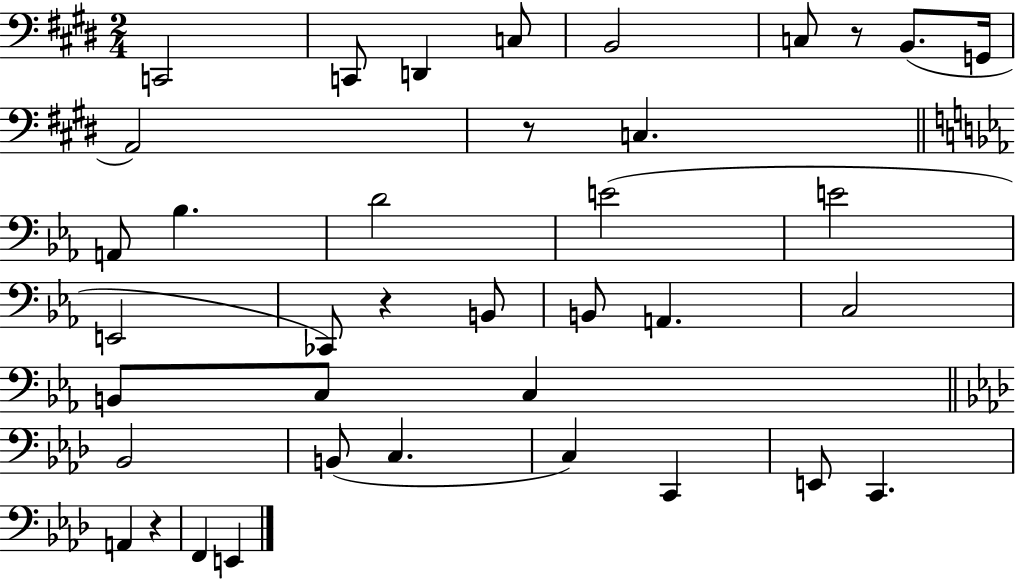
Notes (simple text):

C2/h C2/e D2/q C3/e B2/h C3/e R/e B2/e. G2/s A2/h R/e C3/q. A2/e Bb3/q. D4/h E4/h E4/h E2/h Cb2/e R/q B2/e B2/e A2/q. C3/h B2/e C3/e C3/q Bb2/h B2/e C3/q. C3/q C2/q E2/e C2/q. A2/q R/q F2/q E2/q